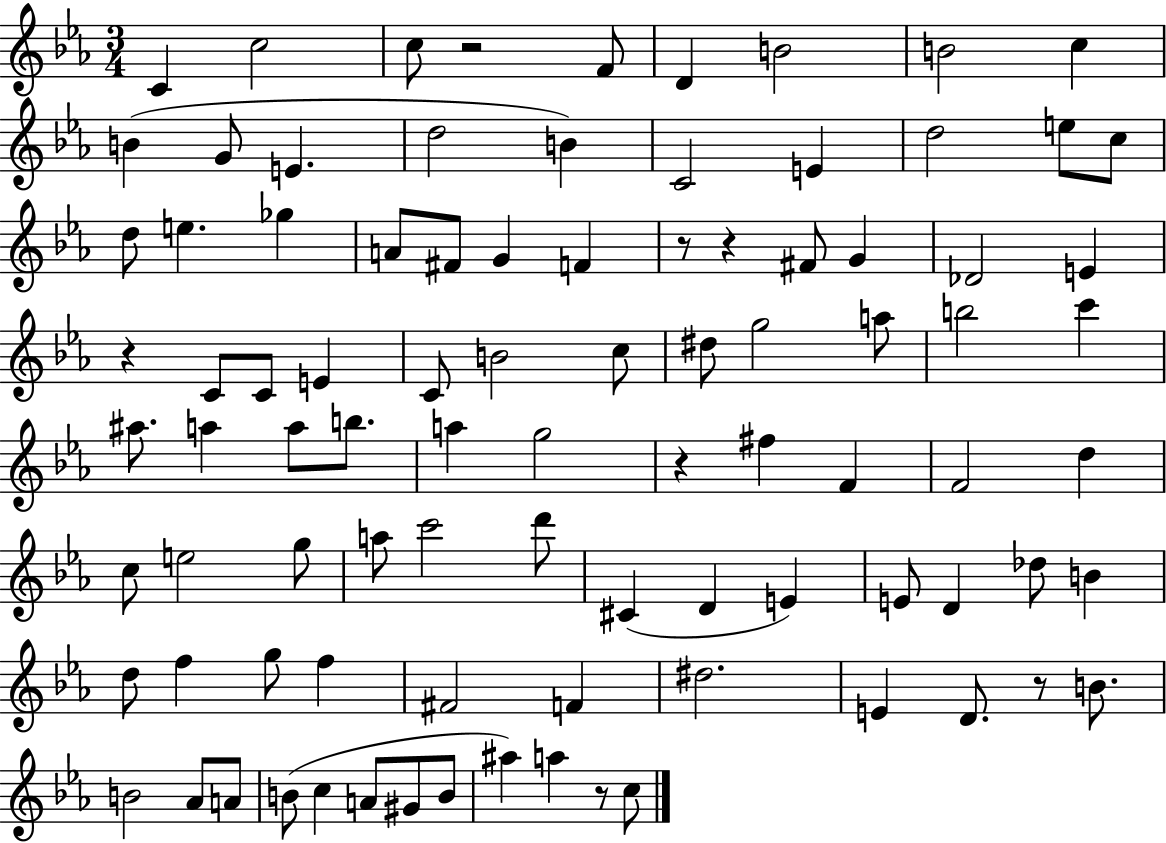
X:1
T:
M:3/4
L:1/8
K:Eb
C2 c4 | c z4 F | D2 =B4 | =B4 c2 |
(=B2 G =E3 | d4 =B2) | C4 =E2 | d4 =e c |
d =e3 _g2 | =A ^F G2 =F2 | z z2 ^F G2 | _D4 =E2 |
z2 C C =E2 | C =B4 c | ^d g4 =a | =b4 c'2 |
^a3/2 =a2 =a =b3/2 | =a2 g4 | z2 ^f2 =F2 | F4 d2 |
c =e4 g | =a c'4 d' | (^C2 D2 =E2) | =E D2 _d =B2 |
d f2 g f2 | ^F4 =F2 | ^d6 | =E2 D3/2 z =B3/2 |
=B4 A =A | (=B c2 =A ^G =B | ^a2) =a2 z c |]